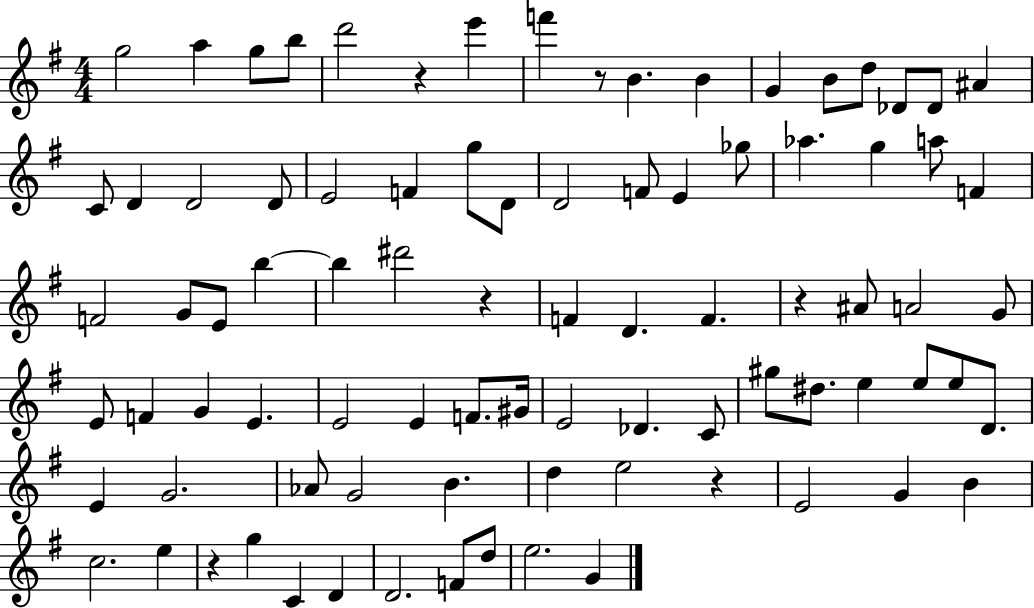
{
  \clef treble
  \numericTimeSignature
  \time 4/4
  \key g \major
  g''2 a''4 g''8 b''8 | d'''2 r4 e'''4 | f'''4 r8 b'4. b'4 | g'4 b'8 d''8 des'8 des'8 ais'4 | \break c'8 d'4 d'2 d'8 | e'2 f'4 g''8 d'8 | d'2 f'8 e'4 ges''8 | aes''4. g''4 a''8 f'4 | \break f'2 g'8 e'8 b''4~ | b''4 dis'''2 r4 | f'4 d'4. f'4. | r4 ais'8 a'2 g'8 | \break e'8 f'4 g'4 e'4. | e'2 e'4 f'8. gis'16 | e'2 des'4. c'8 | gis''8 dis''8. e''4 e''8 e''8 d'8. | \break e'4 g'2. | aes'8 g'2 b'4. | d''4 e''2 r4 | e'2 g'4 b'4 | \break c''2. e''4 | r4 g''4 c'4 d'4 | d'2. f'8 d''8 | e''2. g'4 | \break \bar "|."
}